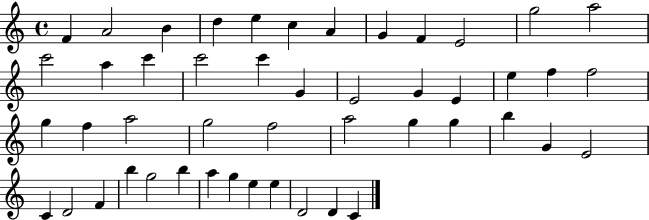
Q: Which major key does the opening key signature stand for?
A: C major